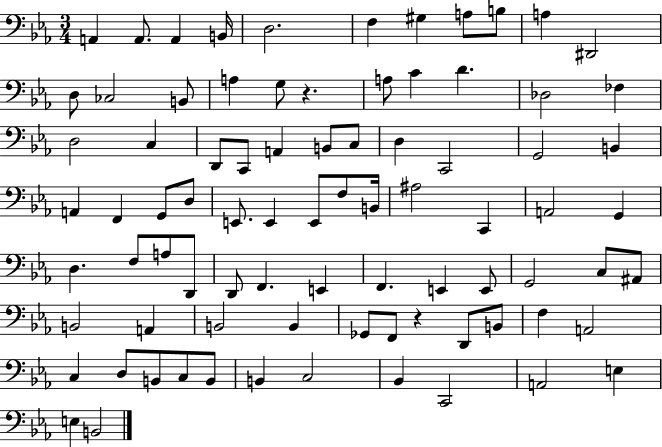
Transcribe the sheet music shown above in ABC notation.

X:1
T:
M:3/4
L:1/8
K:Eb clef=bass
=A,,2 =A,,3/2 =A,,2 =B,,/2 | D,6 | F,2 ^G,2 =A, =B, | =A,2 ^D,,4 |
D, _C,4 =B,, | =A,2 G, z3 | =A, C2 D3 | _D,4 _F,2 |
D,4 C,2 | D,, C,, =A,,2 =B,, C, | D,2 C,,4 | G,,4 =B,,2 |
=A,,2 F,,2 G,, D, | =E,,3/2 =E,,2 =E,, F, =B,,/2 | ^A,4 C,,2 | =A,,4 G,,2 |
D,3 F, =A, D,, | D,, F,,3 =E,,2 | F,,3 =E,,2 =E,, | G,,4 C, ^A,, |
=B,,4 =A,,2 | =B,,4 =B,,2 | _G,, F,, z2 D,, =B,, | F,2 =A,,4 |
C,2 D, =B,, C, =B,, | =B,,2 C,4 | B,,2 C,,4 | =A,,4 =E,2 |
=E,2 =B,,4 |]